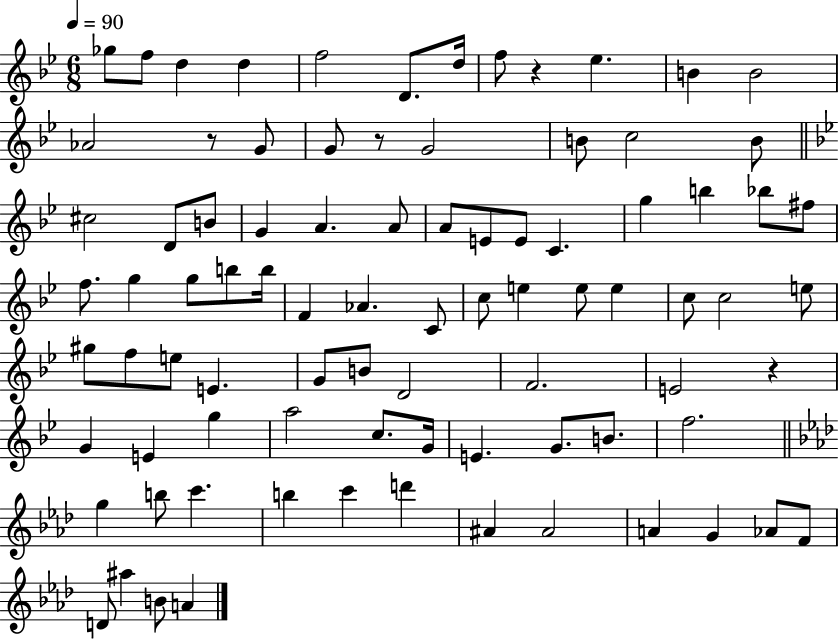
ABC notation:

X:1
T:
M:6/8
L:1/8
Q:1/4=90
K:Bb
_g f d2 d2 | f4 D3/2 d/2 | f z2 e3 | =B2 =B4 |
_A4 z G | G z G4 | =B c4 =B ||
K:Gm
^c4 D =B | G2 A3 A | A =E =E C3 | g2 =b2 _b ^f |
f3/2 g2 g =b =b/2 | F2 _A3 C | c =e2 =e =e2 | c c4 =e |
^g f =e =E3 | G =B D4 | F6 | =E4 z2 |
G2 =E2 g2 | a4 c3/2 G/2 | =E3 G3/2 =B3/2 | f6 ||
K:Ab
g2 =b c'3 | =b2 c'2 =d'2 | ^A2 ^A4 | =A2 G2 _A F |
=D ^a2 =B =A2 |]